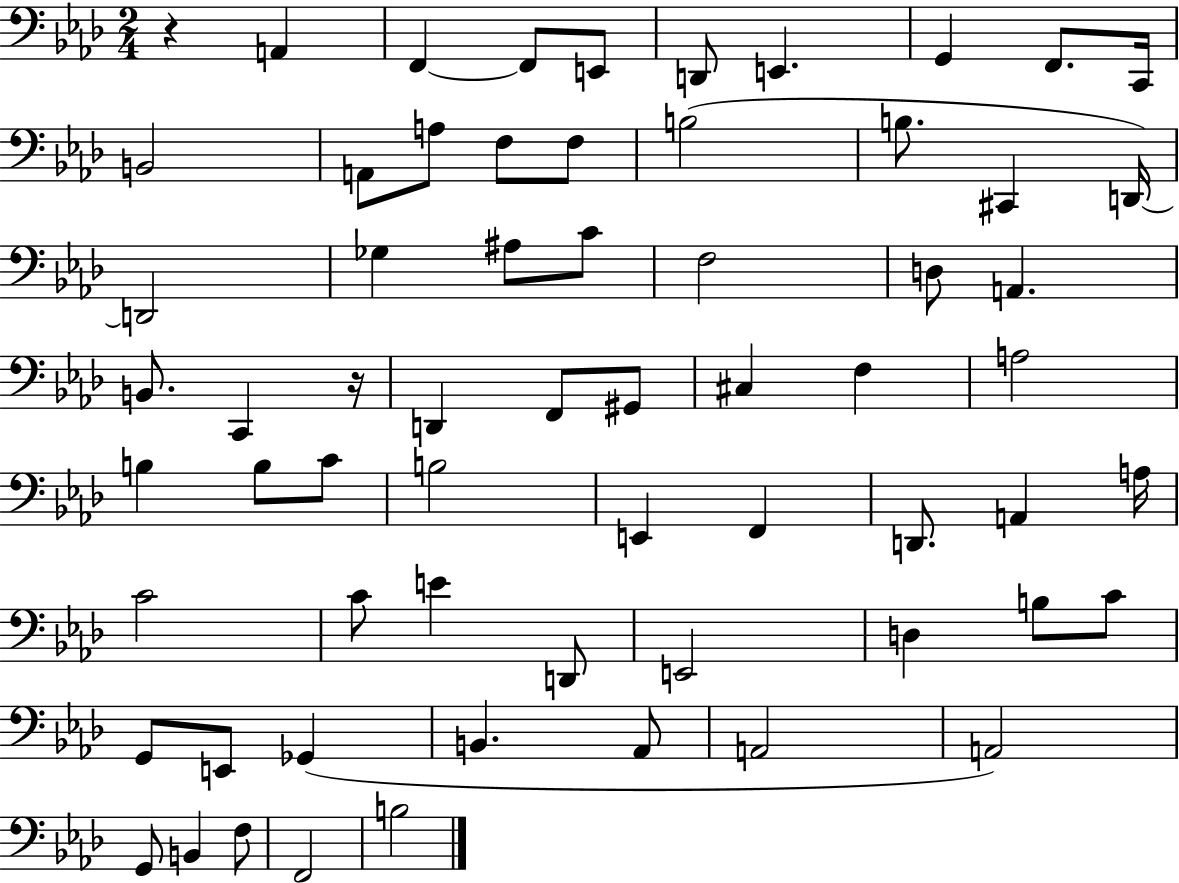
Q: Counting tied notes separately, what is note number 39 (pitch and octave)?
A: F2